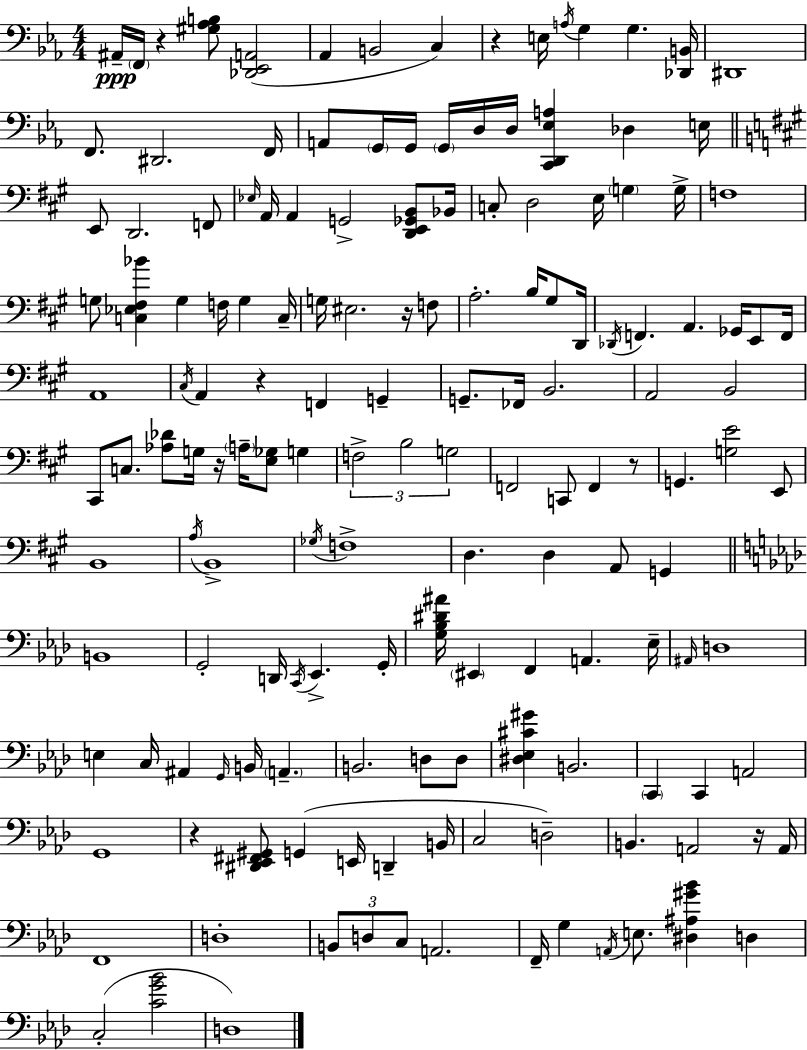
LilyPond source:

{
  \clef bass
  \numericTimeSignature
  \time 4/4
  \key ees \major
  ais,16--\ppp \parenthesize f,16 r4 <gis aes b>8 <des, ees, a,>2( | aes,4 b,2 c4) | r4 e16 \acciaccatura { a16 } g4 g4. <des, b,>16 | dis,1 | \break f,8. dis,2. f,16 | a,8 \parenthesize g,16 g,16 \parenthesize g,16 d16 d16 <c, d, ees a>4 des4 e16 | \bar "||" \break \key a \major e,8 d,2. f,8 | \grace { ees16 } a,16 a,4 g,2-> <d, e, ges, b,>8 bes,16 | c8-. d2 e16 \parenthesize g4 g16-> | f1 | \break g8 <c ees fis bes'>4 g4 f16 g4 c16-- | g16 eis2. r16 f8 | a2.-. b16 gis8 d,16 | \acciaccatura { des,16 } f,4. a,4. ges,16 e,8 f,16 | \break a,1 | \acciaccatura { cis16 } a,4 r4 f,4 g,4-- | g,8.-- fes,16 b,2. | a,2 b,2 | \break cis,8 c8. <aes des'>8 g16 r16 \parenthesize a16-- <e ges>8 g4 | \tuplet 3/2 { f2-> b2 g2 } | f,2 c,8 f,4 r8 | g,4. <g e'>2 e,8 | \break b,1 | \acciaccatura { a16 } b,1-> | \acciaccatura { ges16 } f1-> | d4. d4 a,8 g,4 | \break \bar "||" \break \key f \minor b,1 | g,2-. d,16 \acciaccatura { c,16 } ees,4.-> g,16-. | <g bes dis' ais'>16 \parenthesize eis,4 f,4 a,4. ees16-- | \grace { ais,16 } d1 | \break e4 c16 ais,4 \grace { g,16 } b,16 \parenthesize a,4.-- | b,2. d8 d8 | <dis ees cis' gis'>4 b,2. | \parenthesize c,4 c,4 a,2 | \break g,1 | r4 <dis, ees, fis, gis,>8 g,4( e,16 d,4-- b,16 | c2 d2--) | b,4. a,2 r16 a,16 | \break f,1 | d1-. | \tuplet 3/2 { b,8 d8 c8 } a,2. | f,16-- g4 \acciaccatura { a,16 } e8. <dis ais gis' bes'>4 d4 | \break c2-.( <c' g' bes'>2 | d1) | \bar "|."
}